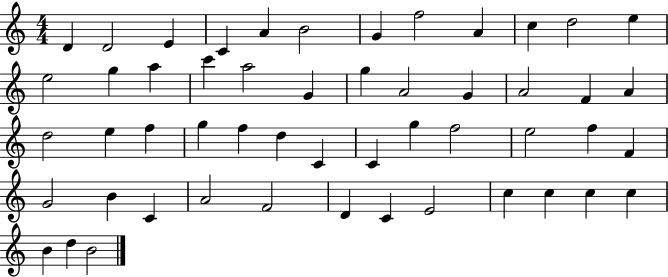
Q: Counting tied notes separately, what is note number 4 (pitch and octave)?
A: C4